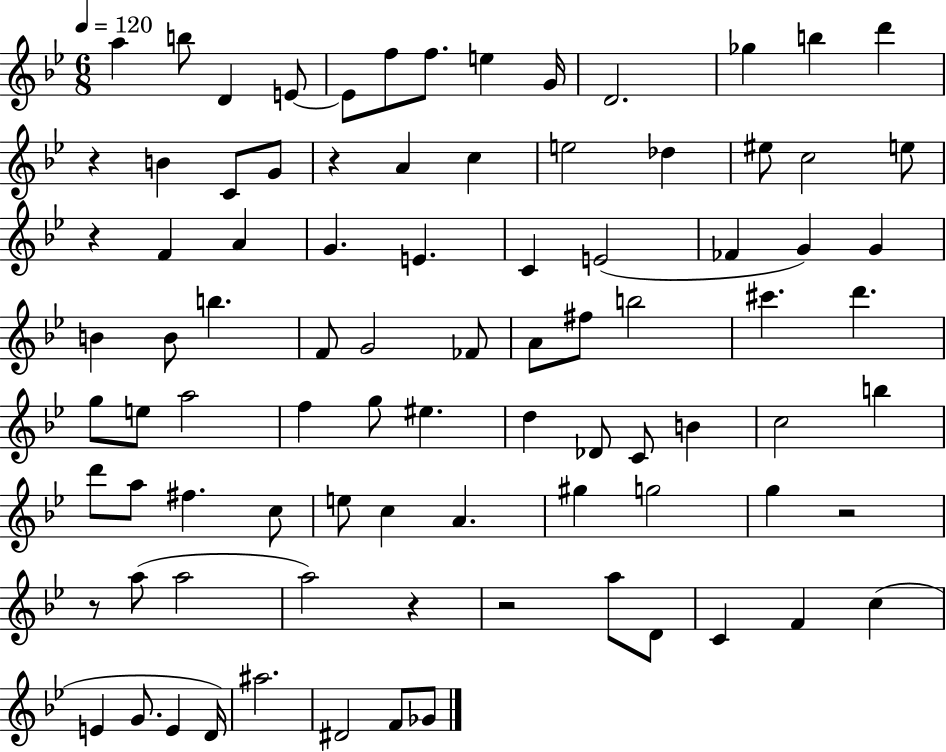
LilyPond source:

{
  \clef treble
  \numericTimeSignature
  \time 6/8
  \key bes \major
  \tempo 4 = 120
  a''4 b''8 d'4 e'8~ | e'8 f''8 f''8. e''4 g'16 | d'2. | ges''4 b''4 d'''4 | \break r4 b'4 c'8 g'8 | r4 a'4 c''4 | e''2 des''4 | eis''8 c''2 e''8 | \break r4 f'4 a'4 | g'4. e'4. | c'4 e'2( | fes'4 g'4) g'4 | \break b'4 b'8 b''4. | f'8 g'2 fes'8 | a'8 fis''8 b''2 | cis'''4. d'''4. | \break g''8 e''8 a''2 | f''4 g''8 eis''4. | d''4 des'8 c'8 b'4 | c''2 b''4 | \break d'''8 a''8 fis''4. c''8 | e''8 c''4 a'4. | gis''4 g''2 | g''4 r2 | \break r8 a''8( a''2 | a''2) r4 | r2 a''8 d'8 | c'4 f'4 c''4( | \break e'4 g'8. e'4 d'16) | ais''2. | dis'2 f'8 ges'8 | \bar "|."
}